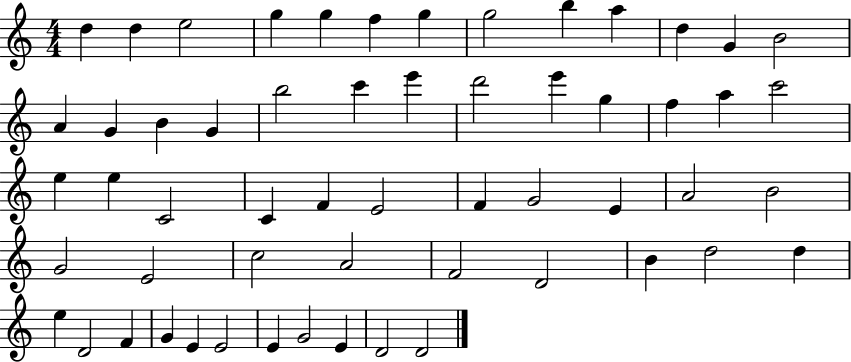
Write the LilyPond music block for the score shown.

{
  \clef treble
  \numericTimeSignature
  \time 4/4
  \key c \major
  d''4 d''4 e''2 | g''4 g''4 f''4 g''4 | g''2 b''4 a''4 | d''4 g'4 b'2 | \break a'4 g'4 b'4 g'4 | b''2 c'''4 e'''4 | d'''2 e'''4 g''4 | f''4 a''4 c'''2 | \break e''4 e''4 c'2 | c'4 f'4 e'2 | f'4 g'2 e'4 | a'2 b'2 | \break g'2 e'2 | c''2 a'2 | f'2 d'2 | b'4 d''2 d''4 | \break e''4 d'2 f'4 | g'4 e'4 e'2 | e'4 g'2 e'4 | d'2 d'2 | \break \bar "|."
}